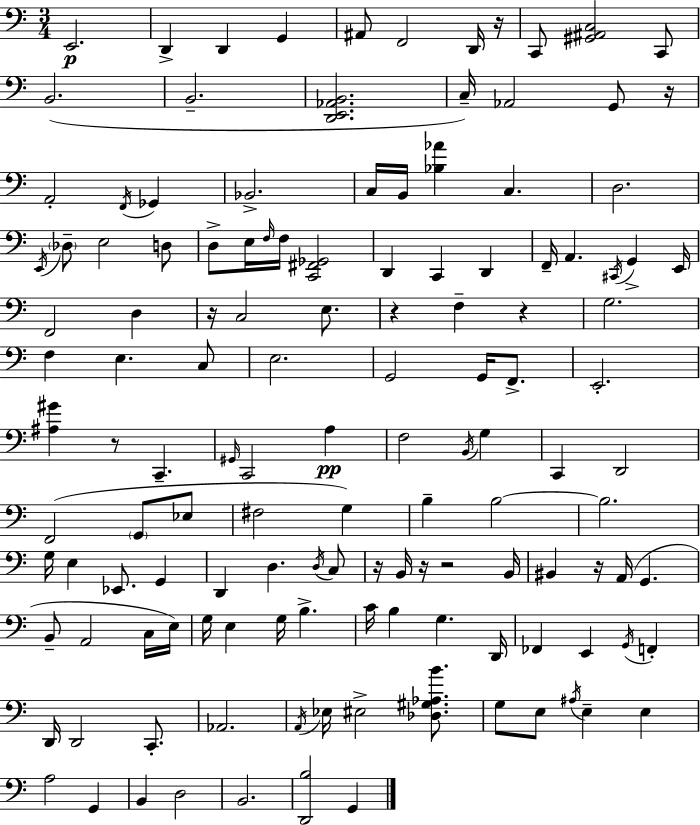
E2/h. D2/q D2/q G2/q A#2/e F2/h D2/s R/s C2/e [G#2,A#2,C3]/h C2/e B2/h. B2/h. [D2,E2,Ab2,B2]/h. C3/s Ab2/h G2/e R/s A2/h {F2/s} Gb2/q Bb2/h. C3/s B2/s [Bb3,Ab4]/q C3/q. D3/h. {E2/s} Db3/e E3/h D3/e D3/e E3/s {F3/s} F3/s [C2,F#2,Gb2]/h D2/q C2/q D2/q F2/s A2/q. {C#2/s} G2/q E2/s F2/h D3/q R/s C3/h E3/e. R/q F3/q R/q G3/h. F3/q E3/q. C3/e E3/h. G2/h G2/s F2/e. E2/h. [A#3,G#4]/q R/e C2/q. {G#2/s} C2/h A3/q F3/h {B2/s} G3/q C2/q D2/h F2/h G2/e Eb3/e F#3/h G3/q B3/q B3/h B3/h. G3/s E3/q Eb2/e. G2/q D2/q D3/q. {D3/s} C3/e R/s B2/s R/s R/h B2/s B#2/q R/s A2/s G2/q. B2/e A2/h C3/s E3/s G3/s E3/q G3/s B3/q. C4/s B3/q G3/q. D2/s Fb2/q E2/q {G2/s} F2/q D2/s D2/h C2/e. Ab2/h. {A2/s} Eb3/s E#3/h [Db3,G#3,Ab3,B4]/e. G3/e E3/e {A#3/s} E3/q E3/q A3/h G2/q B2/q D3/h B2/h. [D2,B3]/h G2/q